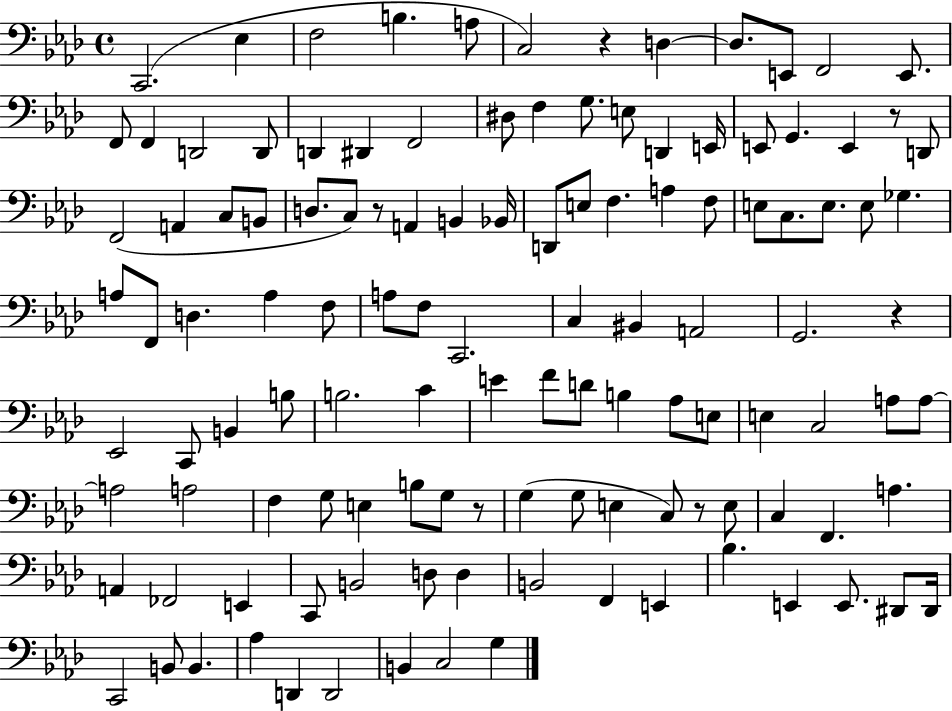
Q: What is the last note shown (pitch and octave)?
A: G3